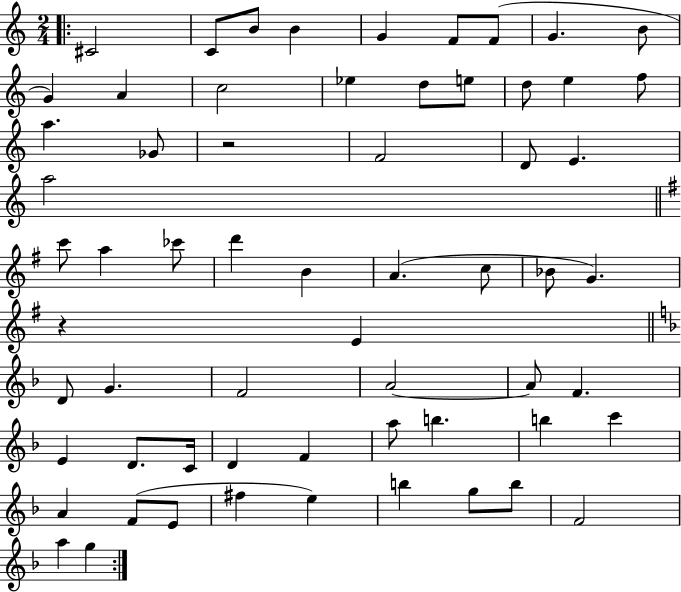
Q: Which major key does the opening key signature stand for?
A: C major